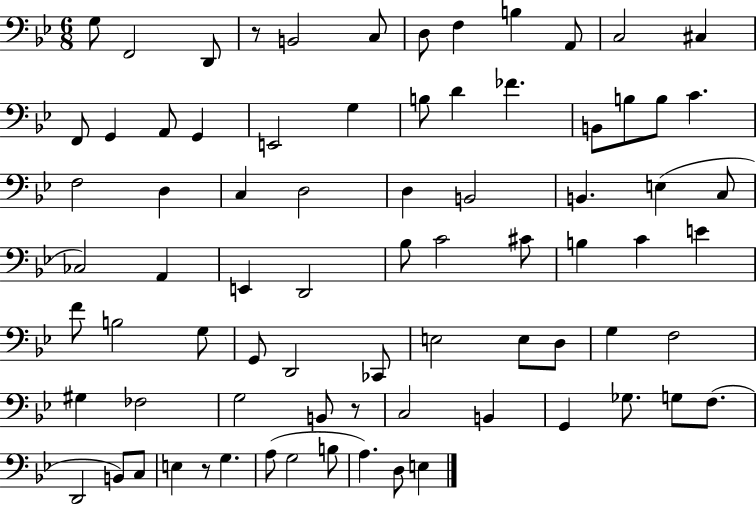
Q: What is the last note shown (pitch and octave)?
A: E3